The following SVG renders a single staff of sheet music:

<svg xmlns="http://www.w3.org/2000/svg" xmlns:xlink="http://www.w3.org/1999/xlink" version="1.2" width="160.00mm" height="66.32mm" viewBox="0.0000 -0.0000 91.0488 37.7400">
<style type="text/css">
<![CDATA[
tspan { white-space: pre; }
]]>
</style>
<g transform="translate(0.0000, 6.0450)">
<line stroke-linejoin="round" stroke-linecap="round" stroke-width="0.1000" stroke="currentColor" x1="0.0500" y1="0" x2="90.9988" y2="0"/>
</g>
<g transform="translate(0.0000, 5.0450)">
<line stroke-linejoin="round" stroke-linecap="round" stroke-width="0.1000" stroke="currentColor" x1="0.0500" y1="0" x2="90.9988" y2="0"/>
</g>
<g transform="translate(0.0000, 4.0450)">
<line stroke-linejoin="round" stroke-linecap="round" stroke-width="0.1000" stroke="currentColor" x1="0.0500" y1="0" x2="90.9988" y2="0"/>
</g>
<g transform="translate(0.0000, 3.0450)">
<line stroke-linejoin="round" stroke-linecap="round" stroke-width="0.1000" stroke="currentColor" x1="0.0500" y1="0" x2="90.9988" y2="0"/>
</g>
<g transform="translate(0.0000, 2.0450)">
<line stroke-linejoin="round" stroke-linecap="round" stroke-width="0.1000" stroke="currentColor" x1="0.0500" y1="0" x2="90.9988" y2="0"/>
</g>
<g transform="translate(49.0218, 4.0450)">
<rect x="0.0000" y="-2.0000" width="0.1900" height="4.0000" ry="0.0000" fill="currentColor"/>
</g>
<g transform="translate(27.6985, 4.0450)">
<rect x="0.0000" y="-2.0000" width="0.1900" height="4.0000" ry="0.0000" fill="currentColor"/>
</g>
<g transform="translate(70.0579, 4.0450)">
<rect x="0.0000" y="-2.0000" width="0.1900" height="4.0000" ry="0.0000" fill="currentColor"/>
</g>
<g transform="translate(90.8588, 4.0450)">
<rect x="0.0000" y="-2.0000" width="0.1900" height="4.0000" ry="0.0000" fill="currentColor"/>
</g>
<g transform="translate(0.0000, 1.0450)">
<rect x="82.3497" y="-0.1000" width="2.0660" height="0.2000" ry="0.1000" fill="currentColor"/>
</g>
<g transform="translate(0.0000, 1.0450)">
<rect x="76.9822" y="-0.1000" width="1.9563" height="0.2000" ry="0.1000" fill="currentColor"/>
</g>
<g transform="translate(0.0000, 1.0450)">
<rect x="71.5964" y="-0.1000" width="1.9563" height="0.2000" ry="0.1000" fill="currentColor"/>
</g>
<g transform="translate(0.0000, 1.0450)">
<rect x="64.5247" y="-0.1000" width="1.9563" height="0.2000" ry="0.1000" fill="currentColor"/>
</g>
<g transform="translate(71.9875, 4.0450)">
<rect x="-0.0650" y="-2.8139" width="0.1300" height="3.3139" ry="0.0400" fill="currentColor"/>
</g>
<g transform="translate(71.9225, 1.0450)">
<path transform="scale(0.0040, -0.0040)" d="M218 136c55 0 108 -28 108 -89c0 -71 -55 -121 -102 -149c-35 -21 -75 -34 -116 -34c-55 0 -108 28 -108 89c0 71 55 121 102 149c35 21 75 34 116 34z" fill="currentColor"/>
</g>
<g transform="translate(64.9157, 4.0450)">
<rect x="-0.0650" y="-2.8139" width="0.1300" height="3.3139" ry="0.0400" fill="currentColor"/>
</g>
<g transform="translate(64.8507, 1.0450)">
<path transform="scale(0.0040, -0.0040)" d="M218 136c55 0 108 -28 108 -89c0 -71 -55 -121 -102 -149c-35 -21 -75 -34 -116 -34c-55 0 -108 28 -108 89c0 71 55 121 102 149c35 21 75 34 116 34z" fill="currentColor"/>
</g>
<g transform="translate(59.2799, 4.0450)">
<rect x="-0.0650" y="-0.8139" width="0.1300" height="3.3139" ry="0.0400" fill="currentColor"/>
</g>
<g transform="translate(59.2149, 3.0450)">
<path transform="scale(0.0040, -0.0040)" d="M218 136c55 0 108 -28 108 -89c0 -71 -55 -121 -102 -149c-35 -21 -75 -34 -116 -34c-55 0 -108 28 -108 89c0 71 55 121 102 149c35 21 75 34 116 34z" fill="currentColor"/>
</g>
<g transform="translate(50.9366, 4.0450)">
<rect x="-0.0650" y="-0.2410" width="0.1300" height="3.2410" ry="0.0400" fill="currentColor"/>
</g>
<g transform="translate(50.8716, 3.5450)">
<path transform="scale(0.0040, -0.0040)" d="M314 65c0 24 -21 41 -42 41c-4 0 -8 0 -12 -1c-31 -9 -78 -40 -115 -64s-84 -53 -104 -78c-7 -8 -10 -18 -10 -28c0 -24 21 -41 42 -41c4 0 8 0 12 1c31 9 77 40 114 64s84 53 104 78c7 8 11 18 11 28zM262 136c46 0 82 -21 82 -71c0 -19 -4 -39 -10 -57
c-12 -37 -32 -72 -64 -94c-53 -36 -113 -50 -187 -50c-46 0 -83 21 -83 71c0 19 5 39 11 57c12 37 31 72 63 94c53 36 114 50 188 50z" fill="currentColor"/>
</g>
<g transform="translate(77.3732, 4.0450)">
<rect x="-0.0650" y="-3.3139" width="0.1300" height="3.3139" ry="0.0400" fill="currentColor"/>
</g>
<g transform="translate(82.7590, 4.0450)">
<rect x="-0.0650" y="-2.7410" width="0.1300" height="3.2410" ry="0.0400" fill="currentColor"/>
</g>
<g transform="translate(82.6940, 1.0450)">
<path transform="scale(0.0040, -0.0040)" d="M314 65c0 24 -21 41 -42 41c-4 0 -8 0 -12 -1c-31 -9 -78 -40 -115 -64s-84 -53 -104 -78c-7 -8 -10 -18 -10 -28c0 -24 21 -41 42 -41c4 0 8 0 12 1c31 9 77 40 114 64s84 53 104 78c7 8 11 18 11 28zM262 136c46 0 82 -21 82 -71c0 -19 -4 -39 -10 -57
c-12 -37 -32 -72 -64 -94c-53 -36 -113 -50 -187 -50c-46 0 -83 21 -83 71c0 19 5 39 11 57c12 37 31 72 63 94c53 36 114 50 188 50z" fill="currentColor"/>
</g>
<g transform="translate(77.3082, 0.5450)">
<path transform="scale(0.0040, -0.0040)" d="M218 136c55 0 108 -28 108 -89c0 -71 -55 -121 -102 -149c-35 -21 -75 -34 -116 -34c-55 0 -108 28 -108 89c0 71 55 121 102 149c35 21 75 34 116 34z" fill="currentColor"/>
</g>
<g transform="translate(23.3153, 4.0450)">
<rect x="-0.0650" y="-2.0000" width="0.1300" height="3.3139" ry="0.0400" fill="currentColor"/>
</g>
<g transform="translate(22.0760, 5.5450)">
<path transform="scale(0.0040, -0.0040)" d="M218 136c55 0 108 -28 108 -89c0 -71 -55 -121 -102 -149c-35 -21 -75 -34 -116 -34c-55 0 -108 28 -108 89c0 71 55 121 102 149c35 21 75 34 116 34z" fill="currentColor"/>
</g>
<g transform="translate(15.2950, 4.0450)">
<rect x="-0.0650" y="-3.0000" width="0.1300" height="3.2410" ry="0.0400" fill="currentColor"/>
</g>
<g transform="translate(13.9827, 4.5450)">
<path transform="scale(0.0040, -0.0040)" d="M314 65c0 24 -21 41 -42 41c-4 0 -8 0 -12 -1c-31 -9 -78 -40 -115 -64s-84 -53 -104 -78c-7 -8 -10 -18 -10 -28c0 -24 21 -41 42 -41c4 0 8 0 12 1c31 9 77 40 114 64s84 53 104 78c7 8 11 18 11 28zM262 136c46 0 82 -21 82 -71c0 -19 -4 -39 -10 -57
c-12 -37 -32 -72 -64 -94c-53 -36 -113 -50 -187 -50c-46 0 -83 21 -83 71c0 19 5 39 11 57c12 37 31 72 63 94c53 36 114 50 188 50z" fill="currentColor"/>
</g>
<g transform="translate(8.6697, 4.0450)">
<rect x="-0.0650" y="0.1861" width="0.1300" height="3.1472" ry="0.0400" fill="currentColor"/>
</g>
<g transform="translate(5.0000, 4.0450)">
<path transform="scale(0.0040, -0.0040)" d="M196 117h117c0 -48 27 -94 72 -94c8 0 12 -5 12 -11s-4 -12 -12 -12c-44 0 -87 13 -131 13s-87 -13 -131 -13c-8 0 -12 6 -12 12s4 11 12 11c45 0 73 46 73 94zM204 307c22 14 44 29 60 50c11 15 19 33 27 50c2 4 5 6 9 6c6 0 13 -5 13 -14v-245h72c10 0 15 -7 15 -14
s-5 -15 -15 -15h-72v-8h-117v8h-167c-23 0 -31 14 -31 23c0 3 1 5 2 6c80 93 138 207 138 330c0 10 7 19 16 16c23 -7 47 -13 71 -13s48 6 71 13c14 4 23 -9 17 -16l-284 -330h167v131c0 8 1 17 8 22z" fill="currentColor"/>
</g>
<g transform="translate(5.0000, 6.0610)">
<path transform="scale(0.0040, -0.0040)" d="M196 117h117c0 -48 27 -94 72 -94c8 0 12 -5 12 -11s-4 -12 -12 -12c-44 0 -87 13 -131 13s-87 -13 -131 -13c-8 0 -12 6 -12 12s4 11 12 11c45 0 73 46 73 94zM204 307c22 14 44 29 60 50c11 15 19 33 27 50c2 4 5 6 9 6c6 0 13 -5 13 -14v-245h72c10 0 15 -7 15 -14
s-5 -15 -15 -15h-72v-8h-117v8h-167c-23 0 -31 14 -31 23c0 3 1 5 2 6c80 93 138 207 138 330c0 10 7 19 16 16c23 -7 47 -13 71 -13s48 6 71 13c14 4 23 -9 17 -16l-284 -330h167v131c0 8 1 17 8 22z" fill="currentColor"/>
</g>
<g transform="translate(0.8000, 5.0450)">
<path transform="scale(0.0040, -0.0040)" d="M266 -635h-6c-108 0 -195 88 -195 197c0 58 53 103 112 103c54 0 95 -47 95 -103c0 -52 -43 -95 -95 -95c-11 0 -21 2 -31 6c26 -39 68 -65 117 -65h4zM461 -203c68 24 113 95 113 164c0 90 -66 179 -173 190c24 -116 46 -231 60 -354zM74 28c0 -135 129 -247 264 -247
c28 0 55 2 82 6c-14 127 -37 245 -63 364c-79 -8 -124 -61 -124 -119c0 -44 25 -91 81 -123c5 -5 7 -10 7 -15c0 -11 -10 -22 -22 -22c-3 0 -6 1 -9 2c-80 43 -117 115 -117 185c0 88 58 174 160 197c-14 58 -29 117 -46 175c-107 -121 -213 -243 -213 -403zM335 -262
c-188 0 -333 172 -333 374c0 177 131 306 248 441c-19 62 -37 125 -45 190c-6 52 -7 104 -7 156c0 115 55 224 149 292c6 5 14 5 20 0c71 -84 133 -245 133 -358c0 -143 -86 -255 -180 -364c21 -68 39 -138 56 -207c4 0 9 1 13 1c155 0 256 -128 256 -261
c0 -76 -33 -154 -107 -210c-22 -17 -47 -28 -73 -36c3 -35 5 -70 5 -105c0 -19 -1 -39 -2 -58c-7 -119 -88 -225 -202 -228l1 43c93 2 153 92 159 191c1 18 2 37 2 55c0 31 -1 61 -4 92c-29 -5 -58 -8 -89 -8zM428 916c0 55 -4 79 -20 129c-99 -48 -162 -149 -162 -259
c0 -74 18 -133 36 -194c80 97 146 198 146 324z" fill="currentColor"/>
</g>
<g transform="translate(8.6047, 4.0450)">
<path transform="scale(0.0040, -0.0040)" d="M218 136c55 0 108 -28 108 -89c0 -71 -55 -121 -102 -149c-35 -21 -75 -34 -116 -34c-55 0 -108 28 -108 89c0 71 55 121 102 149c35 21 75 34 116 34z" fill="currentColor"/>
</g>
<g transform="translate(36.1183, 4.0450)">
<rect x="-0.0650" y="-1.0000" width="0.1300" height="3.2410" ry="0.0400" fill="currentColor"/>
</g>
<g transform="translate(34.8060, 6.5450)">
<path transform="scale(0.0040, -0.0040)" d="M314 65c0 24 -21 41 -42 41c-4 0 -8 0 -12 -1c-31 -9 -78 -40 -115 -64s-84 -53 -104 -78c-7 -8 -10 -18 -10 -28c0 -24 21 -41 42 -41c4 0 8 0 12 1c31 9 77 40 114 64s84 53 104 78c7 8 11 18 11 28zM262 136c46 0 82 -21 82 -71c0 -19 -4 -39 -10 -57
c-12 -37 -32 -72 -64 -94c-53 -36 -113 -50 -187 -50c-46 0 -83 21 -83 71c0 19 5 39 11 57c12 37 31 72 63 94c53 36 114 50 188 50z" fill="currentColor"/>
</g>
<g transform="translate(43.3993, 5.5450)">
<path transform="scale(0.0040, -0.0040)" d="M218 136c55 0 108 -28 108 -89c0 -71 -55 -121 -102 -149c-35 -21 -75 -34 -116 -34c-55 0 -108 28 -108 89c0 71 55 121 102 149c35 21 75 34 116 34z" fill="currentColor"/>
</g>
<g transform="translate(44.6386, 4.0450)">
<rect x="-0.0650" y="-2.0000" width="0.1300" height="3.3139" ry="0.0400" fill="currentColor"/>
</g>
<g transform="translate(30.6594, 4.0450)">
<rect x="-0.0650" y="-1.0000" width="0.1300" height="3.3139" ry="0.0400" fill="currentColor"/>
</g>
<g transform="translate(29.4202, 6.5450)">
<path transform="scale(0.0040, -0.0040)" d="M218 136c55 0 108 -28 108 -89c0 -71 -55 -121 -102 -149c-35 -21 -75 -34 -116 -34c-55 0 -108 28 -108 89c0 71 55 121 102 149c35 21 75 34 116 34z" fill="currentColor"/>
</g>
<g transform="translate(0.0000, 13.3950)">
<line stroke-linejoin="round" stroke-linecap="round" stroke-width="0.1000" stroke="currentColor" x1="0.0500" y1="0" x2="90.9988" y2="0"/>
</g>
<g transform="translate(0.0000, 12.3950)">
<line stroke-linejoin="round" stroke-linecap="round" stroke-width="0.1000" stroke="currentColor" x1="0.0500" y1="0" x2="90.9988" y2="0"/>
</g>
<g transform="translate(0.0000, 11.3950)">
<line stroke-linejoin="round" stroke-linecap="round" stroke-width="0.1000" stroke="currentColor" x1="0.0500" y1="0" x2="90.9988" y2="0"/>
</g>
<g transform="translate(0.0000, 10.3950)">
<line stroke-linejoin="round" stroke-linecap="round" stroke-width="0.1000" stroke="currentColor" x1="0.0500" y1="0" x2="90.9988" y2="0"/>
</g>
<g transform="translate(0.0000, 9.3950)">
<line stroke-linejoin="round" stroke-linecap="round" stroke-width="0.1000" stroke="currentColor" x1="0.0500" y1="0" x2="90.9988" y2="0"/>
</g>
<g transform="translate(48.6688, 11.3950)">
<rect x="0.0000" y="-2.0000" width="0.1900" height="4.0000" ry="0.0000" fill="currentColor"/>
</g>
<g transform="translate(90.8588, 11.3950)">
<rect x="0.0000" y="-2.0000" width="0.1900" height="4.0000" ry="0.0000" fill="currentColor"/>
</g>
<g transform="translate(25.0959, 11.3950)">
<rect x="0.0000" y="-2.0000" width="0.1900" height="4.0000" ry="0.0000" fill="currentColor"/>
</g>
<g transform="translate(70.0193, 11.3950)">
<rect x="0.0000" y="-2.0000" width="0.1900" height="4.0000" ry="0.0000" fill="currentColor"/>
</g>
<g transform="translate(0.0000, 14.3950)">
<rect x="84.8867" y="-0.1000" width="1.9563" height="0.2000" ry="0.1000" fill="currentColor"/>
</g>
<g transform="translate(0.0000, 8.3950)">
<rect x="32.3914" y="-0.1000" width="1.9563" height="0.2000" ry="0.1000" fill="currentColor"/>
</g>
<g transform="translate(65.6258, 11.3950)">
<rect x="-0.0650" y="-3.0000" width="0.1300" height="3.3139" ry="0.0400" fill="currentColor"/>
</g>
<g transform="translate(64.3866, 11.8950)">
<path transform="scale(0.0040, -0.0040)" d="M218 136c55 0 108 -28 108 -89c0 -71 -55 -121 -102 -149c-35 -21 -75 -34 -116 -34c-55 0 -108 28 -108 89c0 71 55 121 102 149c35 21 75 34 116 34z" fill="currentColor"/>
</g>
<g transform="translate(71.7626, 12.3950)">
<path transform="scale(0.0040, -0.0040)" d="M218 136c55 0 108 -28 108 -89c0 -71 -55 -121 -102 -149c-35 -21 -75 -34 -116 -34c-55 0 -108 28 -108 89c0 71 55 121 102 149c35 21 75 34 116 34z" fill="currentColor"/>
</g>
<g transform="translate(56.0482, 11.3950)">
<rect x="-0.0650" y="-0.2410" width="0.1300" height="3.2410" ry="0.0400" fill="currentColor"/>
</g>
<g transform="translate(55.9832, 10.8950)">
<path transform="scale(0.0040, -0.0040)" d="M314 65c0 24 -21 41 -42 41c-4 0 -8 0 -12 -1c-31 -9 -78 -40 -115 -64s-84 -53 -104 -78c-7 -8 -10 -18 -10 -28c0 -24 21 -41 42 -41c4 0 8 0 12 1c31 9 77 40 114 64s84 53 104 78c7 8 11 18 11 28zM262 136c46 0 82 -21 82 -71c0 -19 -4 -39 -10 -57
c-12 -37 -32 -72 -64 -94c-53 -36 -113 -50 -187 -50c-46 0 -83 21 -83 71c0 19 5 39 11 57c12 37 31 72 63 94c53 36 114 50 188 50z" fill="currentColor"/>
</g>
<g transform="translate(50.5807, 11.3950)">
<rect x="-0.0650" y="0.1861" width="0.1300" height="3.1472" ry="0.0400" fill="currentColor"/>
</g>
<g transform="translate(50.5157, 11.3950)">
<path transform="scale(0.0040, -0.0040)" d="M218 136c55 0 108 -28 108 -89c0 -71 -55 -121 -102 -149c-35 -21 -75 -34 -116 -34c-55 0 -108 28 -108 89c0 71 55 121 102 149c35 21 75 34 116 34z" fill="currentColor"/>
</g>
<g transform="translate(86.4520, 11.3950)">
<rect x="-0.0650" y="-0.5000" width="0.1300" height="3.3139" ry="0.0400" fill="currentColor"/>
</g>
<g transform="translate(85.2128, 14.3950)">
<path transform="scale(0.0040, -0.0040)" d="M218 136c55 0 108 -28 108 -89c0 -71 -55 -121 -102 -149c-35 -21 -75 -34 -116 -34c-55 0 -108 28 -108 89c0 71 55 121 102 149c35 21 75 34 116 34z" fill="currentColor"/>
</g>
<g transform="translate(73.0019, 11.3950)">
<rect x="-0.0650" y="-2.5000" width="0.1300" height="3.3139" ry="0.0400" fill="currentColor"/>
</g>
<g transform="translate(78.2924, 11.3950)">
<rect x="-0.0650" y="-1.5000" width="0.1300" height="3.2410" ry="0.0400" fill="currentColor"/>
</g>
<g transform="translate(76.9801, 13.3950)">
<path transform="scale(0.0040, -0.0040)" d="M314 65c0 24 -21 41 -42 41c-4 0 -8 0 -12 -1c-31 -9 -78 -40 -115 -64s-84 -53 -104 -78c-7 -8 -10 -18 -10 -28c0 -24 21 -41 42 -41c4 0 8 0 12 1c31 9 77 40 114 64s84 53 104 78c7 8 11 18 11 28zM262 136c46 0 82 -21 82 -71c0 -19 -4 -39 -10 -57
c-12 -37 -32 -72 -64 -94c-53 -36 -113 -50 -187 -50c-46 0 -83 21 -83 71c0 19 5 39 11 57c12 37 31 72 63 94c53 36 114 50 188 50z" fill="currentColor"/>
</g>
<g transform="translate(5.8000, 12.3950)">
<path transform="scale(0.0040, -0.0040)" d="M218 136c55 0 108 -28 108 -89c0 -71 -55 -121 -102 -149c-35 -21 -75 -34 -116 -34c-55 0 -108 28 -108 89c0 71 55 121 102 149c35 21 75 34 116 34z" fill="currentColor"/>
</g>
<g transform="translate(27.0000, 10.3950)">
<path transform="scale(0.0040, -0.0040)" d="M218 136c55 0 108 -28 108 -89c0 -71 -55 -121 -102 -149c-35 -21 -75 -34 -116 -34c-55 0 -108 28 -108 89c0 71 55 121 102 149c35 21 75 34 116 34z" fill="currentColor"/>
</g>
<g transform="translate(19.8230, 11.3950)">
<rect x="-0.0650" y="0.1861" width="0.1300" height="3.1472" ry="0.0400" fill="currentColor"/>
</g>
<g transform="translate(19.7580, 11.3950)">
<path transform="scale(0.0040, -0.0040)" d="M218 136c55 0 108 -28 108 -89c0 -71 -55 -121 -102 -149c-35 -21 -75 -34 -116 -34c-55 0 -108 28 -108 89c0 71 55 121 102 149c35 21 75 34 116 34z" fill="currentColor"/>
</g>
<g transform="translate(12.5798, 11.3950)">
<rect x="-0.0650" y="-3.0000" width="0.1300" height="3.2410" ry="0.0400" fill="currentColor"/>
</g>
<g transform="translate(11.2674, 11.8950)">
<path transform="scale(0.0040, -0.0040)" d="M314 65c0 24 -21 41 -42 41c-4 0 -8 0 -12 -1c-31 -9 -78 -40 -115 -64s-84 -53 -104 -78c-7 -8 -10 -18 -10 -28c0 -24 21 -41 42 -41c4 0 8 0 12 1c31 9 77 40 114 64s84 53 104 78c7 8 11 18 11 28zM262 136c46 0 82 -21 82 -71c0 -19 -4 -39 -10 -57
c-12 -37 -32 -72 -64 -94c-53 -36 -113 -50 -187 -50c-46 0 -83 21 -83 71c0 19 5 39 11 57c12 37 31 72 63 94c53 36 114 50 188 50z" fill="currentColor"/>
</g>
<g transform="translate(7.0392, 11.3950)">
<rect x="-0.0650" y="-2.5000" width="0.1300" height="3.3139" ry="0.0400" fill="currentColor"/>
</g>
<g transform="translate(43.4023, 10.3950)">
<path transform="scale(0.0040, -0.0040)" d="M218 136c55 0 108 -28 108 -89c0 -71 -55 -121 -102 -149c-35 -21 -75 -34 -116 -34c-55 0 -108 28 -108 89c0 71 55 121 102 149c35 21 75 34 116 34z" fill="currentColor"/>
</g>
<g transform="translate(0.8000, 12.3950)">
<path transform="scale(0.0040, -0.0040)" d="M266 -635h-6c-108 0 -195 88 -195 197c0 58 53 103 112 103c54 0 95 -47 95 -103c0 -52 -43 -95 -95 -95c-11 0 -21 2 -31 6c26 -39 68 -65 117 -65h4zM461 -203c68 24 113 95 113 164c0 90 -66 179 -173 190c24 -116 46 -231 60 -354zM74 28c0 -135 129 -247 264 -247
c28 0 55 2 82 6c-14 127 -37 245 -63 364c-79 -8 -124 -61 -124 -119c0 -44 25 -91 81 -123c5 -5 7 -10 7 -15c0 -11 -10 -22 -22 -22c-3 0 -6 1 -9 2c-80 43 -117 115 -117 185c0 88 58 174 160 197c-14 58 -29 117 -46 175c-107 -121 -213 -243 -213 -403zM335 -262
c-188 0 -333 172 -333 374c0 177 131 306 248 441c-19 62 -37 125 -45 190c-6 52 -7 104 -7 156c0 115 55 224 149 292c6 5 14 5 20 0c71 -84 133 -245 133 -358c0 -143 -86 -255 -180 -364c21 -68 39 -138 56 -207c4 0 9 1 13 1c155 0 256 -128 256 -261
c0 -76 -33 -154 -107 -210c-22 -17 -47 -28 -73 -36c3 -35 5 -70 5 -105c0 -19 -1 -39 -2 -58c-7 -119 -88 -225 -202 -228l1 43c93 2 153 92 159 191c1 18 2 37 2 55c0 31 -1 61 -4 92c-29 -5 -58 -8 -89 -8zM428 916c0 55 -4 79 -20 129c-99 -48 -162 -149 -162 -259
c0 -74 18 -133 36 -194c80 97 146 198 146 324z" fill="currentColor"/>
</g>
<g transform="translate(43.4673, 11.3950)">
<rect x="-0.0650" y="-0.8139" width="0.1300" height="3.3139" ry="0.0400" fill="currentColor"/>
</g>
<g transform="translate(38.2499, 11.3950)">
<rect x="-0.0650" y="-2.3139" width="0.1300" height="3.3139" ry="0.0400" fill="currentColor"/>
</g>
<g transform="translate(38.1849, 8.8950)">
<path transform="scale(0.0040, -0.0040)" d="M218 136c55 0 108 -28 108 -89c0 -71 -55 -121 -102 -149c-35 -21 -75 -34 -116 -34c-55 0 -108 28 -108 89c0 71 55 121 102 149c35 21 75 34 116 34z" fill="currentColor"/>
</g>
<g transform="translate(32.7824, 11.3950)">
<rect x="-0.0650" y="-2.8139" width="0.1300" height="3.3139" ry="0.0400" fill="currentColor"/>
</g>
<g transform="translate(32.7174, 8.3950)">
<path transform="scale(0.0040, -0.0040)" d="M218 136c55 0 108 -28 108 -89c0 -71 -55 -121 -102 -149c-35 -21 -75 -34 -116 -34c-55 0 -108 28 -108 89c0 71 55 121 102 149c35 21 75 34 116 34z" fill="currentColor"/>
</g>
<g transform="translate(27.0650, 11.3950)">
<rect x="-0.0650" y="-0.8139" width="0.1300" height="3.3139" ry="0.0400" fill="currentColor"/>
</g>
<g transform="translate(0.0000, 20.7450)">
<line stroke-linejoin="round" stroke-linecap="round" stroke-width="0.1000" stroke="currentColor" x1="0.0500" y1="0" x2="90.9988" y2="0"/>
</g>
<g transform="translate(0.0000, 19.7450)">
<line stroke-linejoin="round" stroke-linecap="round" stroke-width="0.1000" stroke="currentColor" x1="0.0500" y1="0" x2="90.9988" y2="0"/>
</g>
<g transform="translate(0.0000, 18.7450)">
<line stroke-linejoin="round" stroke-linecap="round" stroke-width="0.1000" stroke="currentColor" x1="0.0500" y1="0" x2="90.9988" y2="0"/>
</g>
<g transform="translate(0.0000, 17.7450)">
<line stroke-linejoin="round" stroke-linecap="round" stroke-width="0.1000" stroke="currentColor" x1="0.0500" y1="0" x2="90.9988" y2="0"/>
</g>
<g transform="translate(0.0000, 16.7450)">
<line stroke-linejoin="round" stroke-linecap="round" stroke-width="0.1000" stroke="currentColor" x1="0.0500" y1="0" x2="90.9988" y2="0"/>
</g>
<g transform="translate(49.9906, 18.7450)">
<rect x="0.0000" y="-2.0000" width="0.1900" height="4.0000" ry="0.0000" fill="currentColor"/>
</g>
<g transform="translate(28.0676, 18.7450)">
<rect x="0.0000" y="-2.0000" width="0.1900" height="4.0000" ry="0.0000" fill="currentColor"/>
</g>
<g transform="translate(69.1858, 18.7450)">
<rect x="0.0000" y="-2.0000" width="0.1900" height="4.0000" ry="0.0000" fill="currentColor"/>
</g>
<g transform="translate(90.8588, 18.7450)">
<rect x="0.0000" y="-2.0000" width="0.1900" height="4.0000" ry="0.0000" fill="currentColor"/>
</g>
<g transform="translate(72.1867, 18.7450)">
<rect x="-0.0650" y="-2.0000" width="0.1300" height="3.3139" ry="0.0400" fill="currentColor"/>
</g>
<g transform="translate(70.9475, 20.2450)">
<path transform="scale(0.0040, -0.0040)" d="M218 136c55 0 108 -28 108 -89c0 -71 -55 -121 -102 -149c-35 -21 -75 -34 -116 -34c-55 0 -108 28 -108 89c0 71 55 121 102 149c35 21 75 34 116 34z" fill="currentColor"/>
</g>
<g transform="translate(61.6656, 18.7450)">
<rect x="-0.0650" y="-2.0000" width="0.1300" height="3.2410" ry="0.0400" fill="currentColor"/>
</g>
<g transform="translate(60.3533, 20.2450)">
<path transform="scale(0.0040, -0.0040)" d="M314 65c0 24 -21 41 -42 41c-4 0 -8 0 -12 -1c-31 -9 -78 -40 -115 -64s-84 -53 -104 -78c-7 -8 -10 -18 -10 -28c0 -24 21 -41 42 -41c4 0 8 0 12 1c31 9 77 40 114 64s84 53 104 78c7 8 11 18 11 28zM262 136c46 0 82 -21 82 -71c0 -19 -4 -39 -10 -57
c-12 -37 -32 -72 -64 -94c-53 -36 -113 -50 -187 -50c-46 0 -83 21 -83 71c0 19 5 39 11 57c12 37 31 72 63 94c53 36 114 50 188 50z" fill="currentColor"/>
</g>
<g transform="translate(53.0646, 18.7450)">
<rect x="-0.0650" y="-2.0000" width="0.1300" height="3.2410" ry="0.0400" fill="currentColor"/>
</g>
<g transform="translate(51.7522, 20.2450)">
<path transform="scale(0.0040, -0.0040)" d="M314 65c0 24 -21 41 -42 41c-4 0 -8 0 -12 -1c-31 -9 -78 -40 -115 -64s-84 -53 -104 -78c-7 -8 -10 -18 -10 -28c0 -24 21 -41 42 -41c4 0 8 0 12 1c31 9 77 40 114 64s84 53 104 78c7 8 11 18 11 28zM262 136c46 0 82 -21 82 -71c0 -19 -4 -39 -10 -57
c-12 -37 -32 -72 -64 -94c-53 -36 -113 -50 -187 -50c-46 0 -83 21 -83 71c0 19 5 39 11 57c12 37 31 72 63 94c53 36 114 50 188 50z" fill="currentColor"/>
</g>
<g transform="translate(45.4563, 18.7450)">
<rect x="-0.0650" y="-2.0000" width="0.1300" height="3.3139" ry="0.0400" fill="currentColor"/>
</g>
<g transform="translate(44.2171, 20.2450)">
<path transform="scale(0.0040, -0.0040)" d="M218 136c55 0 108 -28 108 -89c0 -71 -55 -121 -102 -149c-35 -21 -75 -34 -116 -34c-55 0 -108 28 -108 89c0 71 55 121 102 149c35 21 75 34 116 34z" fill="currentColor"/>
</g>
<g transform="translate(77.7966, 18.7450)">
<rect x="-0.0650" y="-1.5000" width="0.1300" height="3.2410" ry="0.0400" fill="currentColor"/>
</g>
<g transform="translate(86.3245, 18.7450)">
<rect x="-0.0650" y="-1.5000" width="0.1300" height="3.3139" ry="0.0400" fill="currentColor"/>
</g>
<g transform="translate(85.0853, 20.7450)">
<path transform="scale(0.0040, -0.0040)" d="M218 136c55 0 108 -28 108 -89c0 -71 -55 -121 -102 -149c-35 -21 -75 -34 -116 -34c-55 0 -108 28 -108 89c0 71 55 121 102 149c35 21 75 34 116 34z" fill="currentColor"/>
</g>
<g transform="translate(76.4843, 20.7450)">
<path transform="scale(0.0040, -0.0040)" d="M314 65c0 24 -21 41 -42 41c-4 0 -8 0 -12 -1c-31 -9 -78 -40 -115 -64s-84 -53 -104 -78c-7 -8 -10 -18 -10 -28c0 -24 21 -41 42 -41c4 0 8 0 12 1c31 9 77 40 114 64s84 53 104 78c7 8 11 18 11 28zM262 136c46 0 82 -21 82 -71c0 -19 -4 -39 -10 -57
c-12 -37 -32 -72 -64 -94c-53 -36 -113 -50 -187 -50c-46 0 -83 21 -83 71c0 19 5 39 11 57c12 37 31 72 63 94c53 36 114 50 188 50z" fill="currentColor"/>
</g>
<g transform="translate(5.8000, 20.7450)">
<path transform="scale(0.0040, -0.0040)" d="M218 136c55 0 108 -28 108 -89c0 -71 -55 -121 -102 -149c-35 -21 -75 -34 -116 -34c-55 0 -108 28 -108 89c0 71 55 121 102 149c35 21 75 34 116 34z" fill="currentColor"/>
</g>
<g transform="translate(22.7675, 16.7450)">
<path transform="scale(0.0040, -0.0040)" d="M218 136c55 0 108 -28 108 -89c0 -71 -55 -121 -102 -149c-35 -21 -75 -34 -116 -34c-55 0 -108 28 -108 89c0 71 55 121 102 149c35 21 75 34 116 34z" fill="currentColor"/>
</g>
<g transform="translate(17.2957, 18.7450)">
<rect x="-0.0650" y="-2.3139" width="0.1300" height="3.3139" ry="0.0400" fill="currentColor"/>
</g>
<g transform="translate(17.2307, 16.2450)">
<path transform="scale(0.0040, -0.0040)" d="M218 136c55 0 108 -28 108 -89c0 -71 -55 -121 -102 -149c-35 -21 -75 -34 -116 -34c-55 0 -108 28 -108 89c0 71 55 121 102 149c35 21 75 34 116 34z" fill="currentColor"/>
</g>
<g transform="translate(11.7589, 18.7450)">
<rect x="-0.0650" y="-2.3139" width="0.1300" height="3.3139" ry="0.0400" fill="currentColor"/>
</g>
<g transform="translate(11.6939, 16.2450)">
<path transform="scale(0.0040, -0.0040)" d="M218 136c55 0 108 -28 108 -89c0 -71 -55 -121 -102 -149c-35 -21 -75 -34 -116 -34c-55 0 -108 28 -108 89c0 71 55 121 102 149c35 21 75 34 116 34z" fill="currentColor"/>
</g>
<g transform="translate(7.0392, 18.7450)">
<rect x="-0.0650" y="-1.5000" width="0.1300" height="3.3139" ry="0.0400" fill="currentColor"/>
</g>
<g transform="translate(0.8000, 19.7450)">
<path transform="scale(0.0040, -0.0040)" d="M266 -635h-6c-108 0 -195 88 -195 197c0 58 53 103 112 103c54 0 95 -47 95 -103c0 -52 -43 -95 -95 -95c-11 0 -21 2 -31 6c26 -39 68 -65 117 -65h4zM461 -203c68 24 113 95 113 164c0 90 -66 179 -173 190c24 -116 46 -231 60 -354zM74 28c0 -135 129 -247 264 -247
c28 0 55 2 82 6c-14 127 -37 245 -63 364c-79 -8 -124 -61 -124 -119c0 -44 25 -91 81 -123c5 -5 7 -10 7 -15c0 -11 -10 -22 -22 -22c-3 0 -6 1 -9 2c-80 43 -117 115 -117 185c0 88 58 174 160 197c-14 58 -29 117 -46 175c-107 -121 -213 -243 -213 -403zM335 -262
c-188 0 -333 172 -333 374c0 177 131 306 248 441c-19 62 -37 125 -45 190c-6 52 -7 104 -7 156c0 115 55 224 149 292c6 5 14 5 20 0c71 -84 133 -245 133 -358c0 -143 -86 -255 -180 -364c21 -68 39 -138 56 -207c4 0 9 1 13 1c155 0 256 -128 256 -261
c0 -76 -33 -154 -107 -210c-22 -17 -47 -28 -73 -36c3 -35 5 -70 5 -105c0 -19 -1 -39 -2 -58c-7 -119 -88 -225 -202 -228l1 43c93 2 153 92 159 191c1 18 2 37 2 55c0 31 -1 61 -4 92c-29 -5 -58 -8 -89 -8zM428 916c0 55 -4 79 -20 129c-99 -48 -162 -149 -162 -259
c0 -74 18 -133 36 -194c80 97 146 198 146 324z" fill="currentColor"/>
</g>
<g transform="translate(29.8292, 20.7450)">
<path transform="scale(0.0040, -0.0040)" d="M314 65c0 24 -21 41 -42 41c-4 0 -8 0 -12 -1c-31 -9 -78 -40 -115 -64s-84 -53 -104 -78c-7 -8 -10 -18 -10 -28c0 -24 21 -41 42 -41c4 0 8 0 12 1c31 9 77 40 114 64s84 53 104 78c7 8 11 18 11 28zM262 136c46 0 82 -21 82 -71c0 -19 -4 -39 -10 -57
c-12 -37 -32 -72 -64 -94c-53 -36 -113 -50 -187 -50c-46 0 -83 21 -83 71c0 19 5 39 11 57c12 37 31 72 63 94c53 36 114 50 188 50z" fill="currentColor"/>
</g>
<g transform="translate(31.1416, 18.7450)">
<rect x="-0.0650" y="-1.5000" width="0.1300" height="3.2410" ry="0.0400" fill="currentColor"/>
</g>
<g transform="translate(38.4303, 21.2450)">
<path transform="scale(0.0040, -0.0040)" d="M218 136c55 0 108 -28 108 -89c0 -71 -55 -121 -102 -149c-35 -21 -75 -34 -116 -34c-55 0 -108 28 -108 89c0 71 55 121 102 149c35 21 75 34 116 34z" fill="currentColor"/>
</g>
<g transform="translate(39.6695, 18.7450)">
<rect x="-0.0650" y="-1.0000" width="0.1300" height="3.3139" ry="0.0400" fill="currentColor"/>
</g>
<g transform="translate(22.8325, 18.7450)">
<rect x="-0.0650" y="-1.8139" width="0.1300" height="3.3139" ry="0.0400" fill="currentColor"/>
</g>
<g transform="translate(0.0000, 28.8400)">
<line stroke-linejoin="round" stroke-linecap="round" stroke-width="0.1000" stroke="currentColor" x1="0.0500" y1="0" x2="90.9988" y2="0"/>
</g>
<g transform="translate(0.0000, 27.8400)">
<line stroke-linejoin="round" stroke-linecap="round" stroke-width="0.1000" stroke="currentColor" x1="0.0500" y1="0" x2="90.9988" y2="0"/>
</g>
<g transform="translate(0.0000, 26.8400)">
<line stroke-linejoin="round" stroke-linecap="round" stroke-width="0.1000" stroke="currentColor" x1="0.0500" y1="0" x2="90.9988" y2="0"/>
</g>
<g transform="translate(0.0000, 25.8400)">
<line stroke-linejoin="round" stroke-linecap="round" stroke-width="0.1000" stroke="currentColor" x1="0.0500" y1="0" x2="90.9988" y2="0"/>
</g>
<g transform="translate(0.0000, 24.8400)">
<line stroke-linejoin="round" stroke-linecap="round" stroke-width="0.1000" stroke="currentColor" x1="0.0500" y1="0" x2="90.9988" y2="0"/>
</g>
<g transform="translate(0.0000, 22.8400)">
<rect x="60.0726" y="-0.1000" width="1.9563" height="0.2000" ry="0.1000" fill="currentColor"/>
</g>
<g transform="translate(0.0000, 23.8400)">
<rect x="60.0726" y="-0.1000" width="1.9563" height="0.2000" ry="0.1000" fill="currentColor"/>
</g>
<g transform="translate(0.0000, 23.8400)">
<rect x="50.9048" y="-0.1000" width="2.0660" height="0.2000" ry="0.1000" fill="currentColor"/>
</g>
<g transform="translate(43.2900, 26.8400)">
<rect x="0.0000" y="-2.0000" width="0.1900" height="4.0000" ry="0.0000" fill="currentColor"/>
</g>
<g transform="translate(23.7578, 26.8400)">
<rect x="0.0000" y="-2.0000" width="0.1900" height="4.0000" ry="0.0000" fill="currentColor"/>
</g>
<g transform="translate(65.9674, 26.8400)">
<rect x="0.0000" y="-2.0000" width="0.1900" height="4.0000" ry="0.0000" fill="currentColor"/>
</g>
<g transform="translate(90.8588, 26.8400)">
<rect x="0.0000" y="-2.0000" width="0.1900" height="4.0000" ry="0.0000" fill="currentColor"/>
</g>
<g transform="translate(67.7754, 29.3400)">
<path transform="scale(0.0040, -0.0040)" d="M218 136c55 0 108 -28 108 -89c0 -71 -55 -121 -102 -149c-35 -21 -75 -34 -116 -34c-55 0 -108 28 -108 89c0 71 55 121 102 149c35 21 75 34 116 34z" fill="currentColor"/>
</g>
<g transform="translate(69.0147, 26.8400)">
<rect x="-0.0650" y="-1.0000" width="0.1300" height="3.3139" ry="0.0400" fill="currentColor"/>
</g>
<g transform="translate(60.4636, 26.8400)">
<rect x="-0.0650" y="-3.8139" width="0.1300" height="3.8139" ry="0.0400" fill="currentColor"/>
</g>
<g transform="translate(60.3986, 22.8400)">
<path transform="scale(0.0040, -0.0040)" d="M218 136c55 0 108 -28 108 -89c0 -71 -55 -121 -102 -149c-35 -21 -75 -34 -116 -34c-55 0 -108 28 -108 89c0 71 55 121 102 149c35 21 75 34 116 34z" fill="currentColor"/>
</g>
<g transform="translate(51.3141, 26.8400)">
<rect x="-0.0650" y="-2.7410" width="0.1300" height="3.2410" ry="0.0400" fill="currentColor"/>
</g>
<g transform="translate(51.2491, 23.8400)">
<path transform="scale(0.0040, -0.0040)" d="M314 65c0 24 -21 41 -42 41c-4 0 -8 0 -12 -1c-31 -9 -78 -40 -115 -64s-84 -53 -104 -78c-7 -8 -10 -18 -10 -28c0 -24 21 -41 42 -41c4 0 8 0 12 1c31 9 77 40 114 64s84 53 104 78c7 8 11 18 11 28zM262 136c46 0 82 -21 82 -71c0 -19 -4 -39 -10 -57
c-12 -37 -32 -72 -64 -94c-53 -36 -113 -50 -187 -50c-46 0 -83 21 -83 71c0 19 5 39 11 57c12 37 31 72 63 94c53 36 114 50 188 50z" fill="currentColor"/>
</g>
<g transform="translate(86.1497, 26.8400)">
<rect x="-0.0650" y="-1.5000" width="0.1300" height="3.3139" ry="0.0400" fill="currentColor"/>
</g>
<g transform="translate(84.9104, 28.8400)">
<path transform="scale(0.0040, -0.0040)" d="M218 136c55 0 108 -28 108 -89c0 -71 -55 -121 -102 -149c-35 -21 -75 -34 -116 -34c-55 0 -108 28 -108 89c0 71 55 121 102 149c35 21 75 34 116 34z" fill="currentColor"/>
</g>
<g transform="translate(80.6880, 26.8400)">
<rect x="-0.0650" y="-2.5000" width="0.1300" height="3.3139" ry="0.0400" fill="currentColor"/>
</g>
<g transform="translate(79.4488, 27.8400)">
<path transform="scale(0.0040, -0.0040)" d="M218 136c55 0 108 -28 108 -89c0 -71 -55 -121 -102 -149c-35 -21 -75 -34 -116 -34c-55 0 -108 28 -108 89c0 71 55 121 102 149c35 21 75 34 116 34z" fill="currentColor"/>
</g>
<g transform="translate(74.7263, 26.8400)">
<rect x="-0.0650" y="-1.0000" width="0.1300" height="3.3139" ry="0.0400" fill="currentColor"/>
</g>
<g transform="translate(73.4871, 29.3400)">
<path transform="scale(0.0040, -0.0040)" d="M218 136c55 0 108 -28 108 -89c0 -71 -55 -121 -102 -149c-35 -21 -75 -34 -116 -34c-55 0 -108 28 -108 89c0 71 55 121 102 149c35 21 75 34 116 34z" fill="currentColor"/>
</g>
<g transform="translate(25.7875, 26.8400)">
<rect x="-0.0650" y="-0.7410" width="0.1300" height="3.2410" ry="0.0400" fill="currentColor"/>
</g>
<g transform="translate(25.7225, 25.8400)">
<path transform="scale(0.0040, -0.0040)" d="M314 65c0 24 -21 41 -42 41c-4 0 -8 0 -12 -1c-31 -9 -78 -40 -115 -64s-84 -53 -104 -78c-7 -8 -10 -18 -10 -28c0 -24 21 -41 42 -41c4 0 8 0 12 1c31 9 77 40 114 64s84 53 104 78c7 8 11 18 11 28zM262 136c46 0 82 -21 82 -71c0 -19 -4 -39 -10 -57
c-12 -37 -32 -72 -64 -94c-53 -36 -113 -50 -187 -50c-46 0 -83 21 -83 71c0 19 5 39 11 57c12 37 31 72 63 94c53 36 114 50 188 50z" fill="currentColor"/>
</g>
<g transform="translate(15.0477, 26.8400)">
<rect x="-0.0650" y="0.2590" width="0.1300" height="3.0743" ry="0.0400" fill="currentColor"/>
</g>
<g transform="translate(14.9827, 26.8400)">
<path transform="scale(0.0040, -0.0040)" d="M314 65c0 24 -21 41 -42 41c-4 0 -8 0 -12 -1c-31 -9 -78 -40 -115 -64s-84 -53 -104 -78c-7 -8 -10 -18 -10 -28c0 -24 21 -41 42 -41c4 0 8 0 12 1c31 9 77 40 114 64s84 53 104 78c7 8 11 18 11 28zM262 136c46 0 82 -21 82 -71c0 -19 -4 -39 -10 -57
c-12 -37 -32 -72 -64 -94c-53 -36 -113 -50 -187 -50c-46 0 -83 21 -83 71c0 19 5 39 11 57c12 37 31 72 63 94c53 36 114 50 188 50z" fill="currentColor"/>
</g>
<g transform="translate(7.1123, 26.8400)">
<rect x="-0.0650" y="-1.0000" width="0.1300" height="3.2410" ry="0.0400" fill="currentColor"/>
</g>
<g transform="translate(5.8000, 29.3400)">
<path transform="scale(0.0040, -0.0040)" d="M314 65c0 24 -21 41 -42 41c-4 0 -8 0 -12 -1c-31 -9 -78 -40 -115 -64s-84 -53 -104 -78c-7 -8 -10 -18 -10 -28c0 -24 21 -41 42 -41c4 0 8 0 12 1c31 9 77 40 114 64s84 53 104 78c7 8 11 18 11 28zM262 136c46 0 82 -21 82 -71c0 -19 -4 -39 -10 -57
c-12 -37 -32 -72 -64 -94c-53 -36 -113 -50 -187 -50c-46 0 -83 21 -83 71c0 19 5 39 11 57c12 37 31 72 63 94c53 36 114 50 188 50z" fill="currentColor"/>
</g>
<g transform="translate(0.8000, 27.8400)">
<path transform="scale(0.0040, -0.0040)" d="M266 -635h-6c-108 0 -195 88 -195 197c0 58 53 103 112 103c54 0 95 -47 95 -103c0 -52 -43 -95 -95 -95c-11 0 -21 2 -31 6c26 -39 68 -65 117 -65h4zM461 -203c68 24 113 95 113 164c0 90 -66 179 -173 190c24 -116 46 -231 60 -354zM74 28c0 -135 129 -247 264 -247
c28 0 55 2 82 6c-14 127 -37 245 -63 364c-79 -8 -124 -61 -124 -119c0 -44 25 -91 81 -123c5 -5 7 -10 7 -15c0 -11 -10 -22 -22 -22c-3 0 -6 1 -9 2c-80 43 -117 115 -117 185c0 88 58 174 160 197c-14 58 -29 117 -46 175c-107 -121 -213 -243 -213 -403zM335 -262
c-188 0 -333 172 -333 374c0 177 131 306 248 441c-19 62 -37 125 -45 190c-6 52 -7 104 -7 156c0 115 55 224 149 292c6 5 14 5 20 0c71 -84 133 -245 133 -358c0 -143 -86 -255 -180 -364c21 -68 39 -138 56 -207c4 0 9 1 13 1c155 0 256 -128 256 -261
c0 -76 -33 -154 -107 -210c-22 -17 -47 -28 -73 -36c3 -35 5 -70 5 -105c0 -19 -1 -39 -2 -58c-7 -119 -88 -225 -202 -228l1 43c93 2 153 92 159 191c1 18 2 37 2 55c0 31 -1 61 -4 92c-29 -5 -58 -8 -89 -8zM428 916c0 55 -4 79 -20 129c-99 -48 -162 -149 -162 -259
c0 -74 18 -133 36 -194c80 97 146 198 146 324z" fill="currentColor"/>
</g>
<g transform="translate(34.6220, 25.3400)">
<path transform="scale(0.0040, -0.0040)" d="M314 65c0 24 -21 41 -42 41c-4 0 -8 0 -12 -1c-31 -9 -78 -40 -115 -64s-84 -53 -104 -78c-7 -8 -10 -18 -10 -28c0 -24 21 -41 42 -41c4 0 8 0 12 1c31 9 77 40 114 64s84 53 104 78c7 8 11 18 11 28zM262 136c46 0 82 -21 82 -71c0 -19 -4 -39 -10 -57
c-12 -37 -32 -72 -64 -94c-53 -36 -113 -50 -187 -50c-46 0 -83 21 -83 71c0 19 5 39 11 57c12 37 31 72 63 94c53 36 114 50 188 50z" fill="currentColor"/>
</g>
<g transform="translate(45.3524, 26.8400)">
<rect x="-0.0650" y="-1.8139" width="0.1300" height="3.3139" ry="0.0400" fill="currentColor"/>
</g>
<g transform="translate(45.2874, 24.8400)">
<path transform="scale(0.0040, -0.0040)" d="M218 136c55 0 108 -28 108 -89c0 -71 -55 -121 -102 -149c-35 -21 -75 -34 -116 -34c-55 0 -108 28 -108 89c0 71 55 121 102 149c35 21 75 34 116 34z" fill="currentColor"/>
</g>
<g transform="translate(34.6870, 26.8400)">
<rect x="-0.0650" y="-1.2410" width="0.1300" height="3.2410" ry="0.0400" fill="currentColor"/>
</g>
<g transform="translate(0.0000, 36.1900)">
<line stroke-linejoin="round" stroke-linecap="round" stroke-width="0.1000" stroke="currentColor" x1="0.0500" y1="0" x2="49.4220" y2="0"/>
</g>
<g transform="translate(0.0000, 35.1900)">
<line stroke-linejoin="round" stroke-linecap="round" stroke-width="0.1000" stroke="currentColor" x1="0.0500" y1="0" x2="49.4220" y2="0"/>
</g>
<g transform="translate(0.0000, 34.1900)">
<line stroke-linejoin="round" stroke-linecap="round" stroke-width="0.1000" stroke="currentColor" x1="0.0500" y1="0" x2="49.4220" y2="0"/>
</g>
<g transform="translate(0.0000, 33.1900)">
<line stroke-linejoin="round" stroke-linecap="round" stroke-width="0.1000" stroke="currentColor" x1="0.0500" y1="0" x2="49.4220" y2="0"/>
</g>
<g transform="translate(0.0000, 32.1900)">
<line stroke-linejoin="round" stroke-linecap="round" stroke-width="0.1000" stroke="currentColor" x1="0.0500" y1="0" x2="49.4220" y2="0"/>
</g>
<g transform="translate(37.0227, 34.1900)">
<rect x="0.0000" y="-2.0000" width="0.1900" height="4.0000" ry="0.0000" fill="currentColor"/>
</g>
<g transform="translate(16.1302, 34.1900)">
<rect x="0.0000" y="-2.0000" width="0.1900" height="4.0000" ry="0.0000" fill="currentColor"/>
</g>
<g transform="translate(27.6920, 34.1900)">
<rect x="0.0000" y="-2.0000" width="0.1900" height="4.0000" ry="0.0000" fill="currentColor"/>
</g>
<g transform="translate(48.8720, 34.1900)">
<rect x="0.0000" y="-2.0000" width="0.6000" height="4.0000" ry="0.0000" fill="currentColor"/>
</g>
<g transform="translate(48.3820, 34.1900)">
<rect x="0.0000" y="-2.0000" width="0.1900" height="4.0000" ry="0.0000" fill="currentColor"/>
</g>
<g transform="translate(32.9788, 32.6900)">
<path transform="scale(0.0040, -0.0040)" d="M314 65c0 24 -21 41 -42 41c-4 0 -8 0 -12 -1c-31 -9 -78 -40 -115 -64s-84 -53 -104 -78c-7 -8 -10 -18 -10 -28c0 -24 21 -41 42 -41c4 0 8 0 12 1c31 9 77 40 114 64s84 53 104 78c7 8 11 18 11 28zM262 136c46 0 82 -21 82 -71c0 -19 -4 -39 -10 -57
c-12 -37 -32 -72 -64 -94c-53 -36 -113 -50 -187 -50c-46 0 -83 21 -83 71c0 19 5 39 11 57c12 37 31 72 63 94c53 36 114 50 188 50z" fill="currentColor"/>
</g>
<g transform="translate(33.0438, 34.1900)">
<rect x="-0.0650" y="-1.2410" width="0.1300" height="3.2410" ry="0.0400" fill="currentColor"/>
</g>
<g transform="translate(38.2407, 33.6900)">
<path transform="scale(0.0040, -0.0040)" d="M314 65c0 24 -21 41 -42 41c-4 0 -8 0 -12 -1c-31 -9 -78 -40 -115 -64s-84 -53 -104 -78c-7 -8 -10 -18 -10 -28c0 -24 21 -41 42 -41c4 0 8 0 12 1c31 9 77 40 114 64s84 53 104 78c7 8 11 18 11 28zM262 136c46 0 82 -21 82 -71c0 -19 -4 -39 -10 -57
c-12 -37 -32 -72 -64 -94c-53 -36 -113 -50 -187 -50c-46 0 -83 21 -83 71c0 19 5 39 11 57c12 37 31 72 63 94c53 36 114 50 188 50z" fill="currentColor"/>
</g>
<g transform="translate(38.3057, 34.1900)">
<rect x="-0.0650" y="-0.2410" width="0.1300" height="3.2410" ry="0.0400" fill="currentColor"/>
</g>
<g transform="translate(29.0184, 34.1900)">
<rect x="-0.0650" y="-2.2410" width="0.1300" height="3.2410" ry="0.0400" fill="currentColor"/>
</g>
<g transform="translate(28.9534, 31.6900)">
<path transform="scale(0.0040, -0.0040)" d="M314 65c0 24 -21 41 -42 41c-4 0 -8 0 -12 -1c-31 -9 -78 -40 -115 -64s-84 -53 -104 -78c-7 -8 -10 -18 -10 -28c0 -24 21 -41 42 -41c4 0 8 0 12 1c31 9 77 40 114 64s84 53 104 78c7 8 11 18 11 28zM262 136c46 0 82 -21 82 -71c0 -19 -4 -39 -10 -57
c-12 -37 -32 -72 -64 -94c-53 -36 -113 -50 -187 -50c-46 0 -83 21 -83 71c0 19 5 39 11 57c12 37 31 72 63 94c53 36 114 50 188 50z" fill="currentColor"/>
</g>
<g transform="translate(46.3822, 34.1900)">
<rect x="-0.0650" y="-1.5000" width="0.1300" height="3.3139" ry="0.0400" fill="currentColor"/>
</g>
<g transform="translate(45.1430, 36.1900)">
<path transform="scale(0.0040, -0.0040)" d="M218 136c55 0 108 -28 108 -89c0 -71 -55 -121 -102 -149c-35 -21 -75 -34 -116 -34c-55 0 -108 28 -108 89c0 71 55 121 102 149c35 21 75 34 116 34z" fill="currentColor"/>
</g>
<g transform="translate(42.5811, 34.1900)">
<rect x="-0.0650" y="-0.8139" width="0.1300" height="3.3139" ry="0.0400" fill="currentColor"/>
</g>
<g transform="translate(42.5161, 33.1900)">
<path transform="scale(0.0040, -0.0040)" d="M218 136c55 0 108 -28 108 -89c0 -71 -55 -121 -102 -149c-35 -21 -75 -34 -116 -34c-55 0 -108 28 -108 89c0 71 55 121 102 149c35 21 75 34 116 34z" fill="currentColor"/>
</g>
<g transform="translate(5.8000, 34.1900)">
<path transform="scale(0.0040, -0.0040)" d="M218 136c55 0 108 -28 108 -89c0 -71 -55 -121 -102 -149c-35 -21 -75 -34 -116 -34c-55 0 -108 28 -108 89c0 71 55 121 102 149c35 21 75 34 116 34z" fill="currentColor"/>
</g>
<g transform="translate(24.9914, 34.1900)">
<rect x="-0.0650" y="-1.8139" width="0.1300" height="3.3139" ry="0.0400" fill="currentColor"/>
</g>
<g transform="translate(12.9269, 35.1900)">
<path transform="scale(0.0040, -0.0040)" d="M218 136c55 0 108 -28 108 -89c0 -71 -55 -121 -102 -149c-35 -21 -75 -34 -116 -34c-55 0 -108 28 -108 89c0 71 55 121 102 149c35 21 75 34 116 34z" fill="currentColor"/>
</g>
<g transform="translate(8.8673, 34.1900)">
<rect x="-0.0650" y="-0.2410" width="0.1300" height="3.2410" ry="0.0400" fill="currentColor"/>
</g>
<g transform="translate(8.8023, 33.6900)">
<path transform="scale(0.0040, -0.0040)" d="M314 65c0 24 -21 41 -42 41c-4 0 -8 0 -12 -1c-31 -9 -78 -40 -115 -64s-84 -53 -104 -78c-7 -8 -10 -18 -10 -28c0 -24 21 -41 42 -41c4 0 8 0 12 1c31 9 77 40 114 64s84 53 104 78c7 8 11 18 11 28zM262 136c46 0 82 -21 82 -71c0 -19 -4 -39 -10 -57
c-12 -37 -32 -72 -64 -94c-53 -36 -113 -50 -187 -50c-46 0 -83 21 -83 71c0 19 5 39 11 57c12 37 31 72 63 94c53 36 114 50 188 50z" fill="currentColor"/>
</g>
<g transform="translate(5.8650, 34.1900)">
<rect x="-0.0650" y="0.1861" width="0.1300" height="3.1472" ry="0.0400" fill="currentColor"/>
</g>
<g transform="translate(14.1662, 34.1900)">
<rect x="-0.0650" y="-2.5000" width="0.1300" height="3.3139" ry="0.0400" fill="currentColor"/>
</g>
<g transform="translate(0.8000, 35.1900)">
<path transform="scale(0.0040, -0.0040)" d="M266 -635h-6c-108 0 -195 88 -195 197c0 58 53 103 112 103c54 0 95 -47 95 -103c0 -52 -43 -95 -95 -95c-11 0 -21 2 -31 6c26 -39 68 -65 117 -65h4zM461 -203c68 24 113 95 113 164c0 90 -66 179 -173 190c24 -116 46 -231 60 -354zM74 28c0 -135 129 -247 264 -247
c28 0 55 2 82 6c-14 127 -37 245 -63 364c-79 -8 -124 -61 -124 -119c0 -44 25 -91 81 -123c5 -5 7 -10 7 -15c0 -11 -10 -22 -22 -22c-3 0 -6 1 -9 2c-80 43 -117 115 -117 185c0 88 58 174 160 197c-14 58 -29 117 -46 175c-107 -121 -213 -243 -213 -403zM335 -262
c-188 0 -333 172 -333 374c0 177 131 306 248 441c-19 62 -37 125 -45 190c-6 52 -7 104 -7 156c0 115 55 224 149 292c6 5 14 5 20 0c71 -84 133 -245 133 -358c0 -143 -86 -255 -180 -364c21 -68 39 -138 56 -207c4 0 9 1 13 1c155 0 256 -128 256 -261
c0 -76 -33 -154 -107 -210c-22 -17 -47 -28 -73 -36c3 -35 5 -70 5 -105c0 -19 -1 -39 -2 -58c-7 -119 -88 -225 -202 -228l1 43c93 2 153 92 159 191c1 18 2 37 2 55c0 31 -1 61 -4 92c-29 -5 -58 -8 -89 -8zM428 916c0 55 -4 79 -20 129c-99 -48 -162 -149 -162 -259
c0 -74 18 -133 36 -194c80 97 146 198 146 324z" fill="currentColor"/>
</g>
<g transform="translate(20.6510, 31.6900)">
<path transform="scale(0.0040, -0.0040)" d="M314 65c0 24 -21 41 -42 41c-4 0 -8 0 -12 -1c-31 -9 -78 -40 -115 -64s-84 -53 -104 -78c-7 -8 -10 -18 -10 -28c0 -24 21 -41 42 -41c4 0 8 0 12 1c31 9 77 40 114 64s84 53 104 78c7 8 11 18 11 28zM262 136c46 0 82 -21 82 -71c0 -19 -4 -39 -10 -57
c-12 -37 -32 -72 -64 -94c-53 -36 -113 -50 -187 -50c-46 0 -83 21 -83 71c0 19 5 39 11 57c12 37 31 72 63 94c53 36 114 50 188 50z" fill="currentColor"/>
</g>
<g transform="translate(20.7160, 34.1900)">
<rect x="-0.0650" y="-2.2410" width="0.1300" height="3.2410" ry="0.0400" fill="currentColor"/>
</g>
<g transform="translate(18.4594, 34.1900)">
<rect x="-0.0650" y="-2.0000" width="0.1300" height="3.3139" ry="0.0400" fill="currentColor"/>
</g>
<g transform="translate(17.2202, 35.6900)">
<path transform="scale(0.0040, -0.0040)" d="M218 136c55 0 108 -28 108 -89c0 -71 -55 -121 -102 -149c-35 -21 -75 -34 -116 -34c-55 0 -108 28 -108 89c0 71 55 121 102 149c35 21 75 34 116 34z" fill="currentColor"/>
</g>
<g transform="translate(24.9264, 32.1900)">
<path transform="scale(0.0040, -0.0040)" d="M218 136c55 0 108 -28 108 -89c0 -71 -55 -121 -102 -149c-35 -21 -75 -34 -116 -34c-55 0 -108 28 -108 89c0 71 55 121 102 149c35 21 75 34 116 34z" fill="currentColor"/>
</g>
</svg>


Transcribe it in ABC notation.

X:1
T:
M:4/4
L:1/8
K:C
B2 A4 F2 | D2 D4 F2 | c4 d2 a2 | a2 b2 a4 |
G2 A4 B2 | d2 a2 g2 d2 | B2 c4 A2 | G2 E4 C2 |
E2 g2 g2 f2 | E4 D2 F2 | F4 F4 | F2 E4 E2 |
D4 B4 | d4 e4 | f2 a4 c'2 | D2 D2 G2 E2 |
B2 c4 G2 | F2 g4 f2 | g4 e4 | c4 d2 E2 |]